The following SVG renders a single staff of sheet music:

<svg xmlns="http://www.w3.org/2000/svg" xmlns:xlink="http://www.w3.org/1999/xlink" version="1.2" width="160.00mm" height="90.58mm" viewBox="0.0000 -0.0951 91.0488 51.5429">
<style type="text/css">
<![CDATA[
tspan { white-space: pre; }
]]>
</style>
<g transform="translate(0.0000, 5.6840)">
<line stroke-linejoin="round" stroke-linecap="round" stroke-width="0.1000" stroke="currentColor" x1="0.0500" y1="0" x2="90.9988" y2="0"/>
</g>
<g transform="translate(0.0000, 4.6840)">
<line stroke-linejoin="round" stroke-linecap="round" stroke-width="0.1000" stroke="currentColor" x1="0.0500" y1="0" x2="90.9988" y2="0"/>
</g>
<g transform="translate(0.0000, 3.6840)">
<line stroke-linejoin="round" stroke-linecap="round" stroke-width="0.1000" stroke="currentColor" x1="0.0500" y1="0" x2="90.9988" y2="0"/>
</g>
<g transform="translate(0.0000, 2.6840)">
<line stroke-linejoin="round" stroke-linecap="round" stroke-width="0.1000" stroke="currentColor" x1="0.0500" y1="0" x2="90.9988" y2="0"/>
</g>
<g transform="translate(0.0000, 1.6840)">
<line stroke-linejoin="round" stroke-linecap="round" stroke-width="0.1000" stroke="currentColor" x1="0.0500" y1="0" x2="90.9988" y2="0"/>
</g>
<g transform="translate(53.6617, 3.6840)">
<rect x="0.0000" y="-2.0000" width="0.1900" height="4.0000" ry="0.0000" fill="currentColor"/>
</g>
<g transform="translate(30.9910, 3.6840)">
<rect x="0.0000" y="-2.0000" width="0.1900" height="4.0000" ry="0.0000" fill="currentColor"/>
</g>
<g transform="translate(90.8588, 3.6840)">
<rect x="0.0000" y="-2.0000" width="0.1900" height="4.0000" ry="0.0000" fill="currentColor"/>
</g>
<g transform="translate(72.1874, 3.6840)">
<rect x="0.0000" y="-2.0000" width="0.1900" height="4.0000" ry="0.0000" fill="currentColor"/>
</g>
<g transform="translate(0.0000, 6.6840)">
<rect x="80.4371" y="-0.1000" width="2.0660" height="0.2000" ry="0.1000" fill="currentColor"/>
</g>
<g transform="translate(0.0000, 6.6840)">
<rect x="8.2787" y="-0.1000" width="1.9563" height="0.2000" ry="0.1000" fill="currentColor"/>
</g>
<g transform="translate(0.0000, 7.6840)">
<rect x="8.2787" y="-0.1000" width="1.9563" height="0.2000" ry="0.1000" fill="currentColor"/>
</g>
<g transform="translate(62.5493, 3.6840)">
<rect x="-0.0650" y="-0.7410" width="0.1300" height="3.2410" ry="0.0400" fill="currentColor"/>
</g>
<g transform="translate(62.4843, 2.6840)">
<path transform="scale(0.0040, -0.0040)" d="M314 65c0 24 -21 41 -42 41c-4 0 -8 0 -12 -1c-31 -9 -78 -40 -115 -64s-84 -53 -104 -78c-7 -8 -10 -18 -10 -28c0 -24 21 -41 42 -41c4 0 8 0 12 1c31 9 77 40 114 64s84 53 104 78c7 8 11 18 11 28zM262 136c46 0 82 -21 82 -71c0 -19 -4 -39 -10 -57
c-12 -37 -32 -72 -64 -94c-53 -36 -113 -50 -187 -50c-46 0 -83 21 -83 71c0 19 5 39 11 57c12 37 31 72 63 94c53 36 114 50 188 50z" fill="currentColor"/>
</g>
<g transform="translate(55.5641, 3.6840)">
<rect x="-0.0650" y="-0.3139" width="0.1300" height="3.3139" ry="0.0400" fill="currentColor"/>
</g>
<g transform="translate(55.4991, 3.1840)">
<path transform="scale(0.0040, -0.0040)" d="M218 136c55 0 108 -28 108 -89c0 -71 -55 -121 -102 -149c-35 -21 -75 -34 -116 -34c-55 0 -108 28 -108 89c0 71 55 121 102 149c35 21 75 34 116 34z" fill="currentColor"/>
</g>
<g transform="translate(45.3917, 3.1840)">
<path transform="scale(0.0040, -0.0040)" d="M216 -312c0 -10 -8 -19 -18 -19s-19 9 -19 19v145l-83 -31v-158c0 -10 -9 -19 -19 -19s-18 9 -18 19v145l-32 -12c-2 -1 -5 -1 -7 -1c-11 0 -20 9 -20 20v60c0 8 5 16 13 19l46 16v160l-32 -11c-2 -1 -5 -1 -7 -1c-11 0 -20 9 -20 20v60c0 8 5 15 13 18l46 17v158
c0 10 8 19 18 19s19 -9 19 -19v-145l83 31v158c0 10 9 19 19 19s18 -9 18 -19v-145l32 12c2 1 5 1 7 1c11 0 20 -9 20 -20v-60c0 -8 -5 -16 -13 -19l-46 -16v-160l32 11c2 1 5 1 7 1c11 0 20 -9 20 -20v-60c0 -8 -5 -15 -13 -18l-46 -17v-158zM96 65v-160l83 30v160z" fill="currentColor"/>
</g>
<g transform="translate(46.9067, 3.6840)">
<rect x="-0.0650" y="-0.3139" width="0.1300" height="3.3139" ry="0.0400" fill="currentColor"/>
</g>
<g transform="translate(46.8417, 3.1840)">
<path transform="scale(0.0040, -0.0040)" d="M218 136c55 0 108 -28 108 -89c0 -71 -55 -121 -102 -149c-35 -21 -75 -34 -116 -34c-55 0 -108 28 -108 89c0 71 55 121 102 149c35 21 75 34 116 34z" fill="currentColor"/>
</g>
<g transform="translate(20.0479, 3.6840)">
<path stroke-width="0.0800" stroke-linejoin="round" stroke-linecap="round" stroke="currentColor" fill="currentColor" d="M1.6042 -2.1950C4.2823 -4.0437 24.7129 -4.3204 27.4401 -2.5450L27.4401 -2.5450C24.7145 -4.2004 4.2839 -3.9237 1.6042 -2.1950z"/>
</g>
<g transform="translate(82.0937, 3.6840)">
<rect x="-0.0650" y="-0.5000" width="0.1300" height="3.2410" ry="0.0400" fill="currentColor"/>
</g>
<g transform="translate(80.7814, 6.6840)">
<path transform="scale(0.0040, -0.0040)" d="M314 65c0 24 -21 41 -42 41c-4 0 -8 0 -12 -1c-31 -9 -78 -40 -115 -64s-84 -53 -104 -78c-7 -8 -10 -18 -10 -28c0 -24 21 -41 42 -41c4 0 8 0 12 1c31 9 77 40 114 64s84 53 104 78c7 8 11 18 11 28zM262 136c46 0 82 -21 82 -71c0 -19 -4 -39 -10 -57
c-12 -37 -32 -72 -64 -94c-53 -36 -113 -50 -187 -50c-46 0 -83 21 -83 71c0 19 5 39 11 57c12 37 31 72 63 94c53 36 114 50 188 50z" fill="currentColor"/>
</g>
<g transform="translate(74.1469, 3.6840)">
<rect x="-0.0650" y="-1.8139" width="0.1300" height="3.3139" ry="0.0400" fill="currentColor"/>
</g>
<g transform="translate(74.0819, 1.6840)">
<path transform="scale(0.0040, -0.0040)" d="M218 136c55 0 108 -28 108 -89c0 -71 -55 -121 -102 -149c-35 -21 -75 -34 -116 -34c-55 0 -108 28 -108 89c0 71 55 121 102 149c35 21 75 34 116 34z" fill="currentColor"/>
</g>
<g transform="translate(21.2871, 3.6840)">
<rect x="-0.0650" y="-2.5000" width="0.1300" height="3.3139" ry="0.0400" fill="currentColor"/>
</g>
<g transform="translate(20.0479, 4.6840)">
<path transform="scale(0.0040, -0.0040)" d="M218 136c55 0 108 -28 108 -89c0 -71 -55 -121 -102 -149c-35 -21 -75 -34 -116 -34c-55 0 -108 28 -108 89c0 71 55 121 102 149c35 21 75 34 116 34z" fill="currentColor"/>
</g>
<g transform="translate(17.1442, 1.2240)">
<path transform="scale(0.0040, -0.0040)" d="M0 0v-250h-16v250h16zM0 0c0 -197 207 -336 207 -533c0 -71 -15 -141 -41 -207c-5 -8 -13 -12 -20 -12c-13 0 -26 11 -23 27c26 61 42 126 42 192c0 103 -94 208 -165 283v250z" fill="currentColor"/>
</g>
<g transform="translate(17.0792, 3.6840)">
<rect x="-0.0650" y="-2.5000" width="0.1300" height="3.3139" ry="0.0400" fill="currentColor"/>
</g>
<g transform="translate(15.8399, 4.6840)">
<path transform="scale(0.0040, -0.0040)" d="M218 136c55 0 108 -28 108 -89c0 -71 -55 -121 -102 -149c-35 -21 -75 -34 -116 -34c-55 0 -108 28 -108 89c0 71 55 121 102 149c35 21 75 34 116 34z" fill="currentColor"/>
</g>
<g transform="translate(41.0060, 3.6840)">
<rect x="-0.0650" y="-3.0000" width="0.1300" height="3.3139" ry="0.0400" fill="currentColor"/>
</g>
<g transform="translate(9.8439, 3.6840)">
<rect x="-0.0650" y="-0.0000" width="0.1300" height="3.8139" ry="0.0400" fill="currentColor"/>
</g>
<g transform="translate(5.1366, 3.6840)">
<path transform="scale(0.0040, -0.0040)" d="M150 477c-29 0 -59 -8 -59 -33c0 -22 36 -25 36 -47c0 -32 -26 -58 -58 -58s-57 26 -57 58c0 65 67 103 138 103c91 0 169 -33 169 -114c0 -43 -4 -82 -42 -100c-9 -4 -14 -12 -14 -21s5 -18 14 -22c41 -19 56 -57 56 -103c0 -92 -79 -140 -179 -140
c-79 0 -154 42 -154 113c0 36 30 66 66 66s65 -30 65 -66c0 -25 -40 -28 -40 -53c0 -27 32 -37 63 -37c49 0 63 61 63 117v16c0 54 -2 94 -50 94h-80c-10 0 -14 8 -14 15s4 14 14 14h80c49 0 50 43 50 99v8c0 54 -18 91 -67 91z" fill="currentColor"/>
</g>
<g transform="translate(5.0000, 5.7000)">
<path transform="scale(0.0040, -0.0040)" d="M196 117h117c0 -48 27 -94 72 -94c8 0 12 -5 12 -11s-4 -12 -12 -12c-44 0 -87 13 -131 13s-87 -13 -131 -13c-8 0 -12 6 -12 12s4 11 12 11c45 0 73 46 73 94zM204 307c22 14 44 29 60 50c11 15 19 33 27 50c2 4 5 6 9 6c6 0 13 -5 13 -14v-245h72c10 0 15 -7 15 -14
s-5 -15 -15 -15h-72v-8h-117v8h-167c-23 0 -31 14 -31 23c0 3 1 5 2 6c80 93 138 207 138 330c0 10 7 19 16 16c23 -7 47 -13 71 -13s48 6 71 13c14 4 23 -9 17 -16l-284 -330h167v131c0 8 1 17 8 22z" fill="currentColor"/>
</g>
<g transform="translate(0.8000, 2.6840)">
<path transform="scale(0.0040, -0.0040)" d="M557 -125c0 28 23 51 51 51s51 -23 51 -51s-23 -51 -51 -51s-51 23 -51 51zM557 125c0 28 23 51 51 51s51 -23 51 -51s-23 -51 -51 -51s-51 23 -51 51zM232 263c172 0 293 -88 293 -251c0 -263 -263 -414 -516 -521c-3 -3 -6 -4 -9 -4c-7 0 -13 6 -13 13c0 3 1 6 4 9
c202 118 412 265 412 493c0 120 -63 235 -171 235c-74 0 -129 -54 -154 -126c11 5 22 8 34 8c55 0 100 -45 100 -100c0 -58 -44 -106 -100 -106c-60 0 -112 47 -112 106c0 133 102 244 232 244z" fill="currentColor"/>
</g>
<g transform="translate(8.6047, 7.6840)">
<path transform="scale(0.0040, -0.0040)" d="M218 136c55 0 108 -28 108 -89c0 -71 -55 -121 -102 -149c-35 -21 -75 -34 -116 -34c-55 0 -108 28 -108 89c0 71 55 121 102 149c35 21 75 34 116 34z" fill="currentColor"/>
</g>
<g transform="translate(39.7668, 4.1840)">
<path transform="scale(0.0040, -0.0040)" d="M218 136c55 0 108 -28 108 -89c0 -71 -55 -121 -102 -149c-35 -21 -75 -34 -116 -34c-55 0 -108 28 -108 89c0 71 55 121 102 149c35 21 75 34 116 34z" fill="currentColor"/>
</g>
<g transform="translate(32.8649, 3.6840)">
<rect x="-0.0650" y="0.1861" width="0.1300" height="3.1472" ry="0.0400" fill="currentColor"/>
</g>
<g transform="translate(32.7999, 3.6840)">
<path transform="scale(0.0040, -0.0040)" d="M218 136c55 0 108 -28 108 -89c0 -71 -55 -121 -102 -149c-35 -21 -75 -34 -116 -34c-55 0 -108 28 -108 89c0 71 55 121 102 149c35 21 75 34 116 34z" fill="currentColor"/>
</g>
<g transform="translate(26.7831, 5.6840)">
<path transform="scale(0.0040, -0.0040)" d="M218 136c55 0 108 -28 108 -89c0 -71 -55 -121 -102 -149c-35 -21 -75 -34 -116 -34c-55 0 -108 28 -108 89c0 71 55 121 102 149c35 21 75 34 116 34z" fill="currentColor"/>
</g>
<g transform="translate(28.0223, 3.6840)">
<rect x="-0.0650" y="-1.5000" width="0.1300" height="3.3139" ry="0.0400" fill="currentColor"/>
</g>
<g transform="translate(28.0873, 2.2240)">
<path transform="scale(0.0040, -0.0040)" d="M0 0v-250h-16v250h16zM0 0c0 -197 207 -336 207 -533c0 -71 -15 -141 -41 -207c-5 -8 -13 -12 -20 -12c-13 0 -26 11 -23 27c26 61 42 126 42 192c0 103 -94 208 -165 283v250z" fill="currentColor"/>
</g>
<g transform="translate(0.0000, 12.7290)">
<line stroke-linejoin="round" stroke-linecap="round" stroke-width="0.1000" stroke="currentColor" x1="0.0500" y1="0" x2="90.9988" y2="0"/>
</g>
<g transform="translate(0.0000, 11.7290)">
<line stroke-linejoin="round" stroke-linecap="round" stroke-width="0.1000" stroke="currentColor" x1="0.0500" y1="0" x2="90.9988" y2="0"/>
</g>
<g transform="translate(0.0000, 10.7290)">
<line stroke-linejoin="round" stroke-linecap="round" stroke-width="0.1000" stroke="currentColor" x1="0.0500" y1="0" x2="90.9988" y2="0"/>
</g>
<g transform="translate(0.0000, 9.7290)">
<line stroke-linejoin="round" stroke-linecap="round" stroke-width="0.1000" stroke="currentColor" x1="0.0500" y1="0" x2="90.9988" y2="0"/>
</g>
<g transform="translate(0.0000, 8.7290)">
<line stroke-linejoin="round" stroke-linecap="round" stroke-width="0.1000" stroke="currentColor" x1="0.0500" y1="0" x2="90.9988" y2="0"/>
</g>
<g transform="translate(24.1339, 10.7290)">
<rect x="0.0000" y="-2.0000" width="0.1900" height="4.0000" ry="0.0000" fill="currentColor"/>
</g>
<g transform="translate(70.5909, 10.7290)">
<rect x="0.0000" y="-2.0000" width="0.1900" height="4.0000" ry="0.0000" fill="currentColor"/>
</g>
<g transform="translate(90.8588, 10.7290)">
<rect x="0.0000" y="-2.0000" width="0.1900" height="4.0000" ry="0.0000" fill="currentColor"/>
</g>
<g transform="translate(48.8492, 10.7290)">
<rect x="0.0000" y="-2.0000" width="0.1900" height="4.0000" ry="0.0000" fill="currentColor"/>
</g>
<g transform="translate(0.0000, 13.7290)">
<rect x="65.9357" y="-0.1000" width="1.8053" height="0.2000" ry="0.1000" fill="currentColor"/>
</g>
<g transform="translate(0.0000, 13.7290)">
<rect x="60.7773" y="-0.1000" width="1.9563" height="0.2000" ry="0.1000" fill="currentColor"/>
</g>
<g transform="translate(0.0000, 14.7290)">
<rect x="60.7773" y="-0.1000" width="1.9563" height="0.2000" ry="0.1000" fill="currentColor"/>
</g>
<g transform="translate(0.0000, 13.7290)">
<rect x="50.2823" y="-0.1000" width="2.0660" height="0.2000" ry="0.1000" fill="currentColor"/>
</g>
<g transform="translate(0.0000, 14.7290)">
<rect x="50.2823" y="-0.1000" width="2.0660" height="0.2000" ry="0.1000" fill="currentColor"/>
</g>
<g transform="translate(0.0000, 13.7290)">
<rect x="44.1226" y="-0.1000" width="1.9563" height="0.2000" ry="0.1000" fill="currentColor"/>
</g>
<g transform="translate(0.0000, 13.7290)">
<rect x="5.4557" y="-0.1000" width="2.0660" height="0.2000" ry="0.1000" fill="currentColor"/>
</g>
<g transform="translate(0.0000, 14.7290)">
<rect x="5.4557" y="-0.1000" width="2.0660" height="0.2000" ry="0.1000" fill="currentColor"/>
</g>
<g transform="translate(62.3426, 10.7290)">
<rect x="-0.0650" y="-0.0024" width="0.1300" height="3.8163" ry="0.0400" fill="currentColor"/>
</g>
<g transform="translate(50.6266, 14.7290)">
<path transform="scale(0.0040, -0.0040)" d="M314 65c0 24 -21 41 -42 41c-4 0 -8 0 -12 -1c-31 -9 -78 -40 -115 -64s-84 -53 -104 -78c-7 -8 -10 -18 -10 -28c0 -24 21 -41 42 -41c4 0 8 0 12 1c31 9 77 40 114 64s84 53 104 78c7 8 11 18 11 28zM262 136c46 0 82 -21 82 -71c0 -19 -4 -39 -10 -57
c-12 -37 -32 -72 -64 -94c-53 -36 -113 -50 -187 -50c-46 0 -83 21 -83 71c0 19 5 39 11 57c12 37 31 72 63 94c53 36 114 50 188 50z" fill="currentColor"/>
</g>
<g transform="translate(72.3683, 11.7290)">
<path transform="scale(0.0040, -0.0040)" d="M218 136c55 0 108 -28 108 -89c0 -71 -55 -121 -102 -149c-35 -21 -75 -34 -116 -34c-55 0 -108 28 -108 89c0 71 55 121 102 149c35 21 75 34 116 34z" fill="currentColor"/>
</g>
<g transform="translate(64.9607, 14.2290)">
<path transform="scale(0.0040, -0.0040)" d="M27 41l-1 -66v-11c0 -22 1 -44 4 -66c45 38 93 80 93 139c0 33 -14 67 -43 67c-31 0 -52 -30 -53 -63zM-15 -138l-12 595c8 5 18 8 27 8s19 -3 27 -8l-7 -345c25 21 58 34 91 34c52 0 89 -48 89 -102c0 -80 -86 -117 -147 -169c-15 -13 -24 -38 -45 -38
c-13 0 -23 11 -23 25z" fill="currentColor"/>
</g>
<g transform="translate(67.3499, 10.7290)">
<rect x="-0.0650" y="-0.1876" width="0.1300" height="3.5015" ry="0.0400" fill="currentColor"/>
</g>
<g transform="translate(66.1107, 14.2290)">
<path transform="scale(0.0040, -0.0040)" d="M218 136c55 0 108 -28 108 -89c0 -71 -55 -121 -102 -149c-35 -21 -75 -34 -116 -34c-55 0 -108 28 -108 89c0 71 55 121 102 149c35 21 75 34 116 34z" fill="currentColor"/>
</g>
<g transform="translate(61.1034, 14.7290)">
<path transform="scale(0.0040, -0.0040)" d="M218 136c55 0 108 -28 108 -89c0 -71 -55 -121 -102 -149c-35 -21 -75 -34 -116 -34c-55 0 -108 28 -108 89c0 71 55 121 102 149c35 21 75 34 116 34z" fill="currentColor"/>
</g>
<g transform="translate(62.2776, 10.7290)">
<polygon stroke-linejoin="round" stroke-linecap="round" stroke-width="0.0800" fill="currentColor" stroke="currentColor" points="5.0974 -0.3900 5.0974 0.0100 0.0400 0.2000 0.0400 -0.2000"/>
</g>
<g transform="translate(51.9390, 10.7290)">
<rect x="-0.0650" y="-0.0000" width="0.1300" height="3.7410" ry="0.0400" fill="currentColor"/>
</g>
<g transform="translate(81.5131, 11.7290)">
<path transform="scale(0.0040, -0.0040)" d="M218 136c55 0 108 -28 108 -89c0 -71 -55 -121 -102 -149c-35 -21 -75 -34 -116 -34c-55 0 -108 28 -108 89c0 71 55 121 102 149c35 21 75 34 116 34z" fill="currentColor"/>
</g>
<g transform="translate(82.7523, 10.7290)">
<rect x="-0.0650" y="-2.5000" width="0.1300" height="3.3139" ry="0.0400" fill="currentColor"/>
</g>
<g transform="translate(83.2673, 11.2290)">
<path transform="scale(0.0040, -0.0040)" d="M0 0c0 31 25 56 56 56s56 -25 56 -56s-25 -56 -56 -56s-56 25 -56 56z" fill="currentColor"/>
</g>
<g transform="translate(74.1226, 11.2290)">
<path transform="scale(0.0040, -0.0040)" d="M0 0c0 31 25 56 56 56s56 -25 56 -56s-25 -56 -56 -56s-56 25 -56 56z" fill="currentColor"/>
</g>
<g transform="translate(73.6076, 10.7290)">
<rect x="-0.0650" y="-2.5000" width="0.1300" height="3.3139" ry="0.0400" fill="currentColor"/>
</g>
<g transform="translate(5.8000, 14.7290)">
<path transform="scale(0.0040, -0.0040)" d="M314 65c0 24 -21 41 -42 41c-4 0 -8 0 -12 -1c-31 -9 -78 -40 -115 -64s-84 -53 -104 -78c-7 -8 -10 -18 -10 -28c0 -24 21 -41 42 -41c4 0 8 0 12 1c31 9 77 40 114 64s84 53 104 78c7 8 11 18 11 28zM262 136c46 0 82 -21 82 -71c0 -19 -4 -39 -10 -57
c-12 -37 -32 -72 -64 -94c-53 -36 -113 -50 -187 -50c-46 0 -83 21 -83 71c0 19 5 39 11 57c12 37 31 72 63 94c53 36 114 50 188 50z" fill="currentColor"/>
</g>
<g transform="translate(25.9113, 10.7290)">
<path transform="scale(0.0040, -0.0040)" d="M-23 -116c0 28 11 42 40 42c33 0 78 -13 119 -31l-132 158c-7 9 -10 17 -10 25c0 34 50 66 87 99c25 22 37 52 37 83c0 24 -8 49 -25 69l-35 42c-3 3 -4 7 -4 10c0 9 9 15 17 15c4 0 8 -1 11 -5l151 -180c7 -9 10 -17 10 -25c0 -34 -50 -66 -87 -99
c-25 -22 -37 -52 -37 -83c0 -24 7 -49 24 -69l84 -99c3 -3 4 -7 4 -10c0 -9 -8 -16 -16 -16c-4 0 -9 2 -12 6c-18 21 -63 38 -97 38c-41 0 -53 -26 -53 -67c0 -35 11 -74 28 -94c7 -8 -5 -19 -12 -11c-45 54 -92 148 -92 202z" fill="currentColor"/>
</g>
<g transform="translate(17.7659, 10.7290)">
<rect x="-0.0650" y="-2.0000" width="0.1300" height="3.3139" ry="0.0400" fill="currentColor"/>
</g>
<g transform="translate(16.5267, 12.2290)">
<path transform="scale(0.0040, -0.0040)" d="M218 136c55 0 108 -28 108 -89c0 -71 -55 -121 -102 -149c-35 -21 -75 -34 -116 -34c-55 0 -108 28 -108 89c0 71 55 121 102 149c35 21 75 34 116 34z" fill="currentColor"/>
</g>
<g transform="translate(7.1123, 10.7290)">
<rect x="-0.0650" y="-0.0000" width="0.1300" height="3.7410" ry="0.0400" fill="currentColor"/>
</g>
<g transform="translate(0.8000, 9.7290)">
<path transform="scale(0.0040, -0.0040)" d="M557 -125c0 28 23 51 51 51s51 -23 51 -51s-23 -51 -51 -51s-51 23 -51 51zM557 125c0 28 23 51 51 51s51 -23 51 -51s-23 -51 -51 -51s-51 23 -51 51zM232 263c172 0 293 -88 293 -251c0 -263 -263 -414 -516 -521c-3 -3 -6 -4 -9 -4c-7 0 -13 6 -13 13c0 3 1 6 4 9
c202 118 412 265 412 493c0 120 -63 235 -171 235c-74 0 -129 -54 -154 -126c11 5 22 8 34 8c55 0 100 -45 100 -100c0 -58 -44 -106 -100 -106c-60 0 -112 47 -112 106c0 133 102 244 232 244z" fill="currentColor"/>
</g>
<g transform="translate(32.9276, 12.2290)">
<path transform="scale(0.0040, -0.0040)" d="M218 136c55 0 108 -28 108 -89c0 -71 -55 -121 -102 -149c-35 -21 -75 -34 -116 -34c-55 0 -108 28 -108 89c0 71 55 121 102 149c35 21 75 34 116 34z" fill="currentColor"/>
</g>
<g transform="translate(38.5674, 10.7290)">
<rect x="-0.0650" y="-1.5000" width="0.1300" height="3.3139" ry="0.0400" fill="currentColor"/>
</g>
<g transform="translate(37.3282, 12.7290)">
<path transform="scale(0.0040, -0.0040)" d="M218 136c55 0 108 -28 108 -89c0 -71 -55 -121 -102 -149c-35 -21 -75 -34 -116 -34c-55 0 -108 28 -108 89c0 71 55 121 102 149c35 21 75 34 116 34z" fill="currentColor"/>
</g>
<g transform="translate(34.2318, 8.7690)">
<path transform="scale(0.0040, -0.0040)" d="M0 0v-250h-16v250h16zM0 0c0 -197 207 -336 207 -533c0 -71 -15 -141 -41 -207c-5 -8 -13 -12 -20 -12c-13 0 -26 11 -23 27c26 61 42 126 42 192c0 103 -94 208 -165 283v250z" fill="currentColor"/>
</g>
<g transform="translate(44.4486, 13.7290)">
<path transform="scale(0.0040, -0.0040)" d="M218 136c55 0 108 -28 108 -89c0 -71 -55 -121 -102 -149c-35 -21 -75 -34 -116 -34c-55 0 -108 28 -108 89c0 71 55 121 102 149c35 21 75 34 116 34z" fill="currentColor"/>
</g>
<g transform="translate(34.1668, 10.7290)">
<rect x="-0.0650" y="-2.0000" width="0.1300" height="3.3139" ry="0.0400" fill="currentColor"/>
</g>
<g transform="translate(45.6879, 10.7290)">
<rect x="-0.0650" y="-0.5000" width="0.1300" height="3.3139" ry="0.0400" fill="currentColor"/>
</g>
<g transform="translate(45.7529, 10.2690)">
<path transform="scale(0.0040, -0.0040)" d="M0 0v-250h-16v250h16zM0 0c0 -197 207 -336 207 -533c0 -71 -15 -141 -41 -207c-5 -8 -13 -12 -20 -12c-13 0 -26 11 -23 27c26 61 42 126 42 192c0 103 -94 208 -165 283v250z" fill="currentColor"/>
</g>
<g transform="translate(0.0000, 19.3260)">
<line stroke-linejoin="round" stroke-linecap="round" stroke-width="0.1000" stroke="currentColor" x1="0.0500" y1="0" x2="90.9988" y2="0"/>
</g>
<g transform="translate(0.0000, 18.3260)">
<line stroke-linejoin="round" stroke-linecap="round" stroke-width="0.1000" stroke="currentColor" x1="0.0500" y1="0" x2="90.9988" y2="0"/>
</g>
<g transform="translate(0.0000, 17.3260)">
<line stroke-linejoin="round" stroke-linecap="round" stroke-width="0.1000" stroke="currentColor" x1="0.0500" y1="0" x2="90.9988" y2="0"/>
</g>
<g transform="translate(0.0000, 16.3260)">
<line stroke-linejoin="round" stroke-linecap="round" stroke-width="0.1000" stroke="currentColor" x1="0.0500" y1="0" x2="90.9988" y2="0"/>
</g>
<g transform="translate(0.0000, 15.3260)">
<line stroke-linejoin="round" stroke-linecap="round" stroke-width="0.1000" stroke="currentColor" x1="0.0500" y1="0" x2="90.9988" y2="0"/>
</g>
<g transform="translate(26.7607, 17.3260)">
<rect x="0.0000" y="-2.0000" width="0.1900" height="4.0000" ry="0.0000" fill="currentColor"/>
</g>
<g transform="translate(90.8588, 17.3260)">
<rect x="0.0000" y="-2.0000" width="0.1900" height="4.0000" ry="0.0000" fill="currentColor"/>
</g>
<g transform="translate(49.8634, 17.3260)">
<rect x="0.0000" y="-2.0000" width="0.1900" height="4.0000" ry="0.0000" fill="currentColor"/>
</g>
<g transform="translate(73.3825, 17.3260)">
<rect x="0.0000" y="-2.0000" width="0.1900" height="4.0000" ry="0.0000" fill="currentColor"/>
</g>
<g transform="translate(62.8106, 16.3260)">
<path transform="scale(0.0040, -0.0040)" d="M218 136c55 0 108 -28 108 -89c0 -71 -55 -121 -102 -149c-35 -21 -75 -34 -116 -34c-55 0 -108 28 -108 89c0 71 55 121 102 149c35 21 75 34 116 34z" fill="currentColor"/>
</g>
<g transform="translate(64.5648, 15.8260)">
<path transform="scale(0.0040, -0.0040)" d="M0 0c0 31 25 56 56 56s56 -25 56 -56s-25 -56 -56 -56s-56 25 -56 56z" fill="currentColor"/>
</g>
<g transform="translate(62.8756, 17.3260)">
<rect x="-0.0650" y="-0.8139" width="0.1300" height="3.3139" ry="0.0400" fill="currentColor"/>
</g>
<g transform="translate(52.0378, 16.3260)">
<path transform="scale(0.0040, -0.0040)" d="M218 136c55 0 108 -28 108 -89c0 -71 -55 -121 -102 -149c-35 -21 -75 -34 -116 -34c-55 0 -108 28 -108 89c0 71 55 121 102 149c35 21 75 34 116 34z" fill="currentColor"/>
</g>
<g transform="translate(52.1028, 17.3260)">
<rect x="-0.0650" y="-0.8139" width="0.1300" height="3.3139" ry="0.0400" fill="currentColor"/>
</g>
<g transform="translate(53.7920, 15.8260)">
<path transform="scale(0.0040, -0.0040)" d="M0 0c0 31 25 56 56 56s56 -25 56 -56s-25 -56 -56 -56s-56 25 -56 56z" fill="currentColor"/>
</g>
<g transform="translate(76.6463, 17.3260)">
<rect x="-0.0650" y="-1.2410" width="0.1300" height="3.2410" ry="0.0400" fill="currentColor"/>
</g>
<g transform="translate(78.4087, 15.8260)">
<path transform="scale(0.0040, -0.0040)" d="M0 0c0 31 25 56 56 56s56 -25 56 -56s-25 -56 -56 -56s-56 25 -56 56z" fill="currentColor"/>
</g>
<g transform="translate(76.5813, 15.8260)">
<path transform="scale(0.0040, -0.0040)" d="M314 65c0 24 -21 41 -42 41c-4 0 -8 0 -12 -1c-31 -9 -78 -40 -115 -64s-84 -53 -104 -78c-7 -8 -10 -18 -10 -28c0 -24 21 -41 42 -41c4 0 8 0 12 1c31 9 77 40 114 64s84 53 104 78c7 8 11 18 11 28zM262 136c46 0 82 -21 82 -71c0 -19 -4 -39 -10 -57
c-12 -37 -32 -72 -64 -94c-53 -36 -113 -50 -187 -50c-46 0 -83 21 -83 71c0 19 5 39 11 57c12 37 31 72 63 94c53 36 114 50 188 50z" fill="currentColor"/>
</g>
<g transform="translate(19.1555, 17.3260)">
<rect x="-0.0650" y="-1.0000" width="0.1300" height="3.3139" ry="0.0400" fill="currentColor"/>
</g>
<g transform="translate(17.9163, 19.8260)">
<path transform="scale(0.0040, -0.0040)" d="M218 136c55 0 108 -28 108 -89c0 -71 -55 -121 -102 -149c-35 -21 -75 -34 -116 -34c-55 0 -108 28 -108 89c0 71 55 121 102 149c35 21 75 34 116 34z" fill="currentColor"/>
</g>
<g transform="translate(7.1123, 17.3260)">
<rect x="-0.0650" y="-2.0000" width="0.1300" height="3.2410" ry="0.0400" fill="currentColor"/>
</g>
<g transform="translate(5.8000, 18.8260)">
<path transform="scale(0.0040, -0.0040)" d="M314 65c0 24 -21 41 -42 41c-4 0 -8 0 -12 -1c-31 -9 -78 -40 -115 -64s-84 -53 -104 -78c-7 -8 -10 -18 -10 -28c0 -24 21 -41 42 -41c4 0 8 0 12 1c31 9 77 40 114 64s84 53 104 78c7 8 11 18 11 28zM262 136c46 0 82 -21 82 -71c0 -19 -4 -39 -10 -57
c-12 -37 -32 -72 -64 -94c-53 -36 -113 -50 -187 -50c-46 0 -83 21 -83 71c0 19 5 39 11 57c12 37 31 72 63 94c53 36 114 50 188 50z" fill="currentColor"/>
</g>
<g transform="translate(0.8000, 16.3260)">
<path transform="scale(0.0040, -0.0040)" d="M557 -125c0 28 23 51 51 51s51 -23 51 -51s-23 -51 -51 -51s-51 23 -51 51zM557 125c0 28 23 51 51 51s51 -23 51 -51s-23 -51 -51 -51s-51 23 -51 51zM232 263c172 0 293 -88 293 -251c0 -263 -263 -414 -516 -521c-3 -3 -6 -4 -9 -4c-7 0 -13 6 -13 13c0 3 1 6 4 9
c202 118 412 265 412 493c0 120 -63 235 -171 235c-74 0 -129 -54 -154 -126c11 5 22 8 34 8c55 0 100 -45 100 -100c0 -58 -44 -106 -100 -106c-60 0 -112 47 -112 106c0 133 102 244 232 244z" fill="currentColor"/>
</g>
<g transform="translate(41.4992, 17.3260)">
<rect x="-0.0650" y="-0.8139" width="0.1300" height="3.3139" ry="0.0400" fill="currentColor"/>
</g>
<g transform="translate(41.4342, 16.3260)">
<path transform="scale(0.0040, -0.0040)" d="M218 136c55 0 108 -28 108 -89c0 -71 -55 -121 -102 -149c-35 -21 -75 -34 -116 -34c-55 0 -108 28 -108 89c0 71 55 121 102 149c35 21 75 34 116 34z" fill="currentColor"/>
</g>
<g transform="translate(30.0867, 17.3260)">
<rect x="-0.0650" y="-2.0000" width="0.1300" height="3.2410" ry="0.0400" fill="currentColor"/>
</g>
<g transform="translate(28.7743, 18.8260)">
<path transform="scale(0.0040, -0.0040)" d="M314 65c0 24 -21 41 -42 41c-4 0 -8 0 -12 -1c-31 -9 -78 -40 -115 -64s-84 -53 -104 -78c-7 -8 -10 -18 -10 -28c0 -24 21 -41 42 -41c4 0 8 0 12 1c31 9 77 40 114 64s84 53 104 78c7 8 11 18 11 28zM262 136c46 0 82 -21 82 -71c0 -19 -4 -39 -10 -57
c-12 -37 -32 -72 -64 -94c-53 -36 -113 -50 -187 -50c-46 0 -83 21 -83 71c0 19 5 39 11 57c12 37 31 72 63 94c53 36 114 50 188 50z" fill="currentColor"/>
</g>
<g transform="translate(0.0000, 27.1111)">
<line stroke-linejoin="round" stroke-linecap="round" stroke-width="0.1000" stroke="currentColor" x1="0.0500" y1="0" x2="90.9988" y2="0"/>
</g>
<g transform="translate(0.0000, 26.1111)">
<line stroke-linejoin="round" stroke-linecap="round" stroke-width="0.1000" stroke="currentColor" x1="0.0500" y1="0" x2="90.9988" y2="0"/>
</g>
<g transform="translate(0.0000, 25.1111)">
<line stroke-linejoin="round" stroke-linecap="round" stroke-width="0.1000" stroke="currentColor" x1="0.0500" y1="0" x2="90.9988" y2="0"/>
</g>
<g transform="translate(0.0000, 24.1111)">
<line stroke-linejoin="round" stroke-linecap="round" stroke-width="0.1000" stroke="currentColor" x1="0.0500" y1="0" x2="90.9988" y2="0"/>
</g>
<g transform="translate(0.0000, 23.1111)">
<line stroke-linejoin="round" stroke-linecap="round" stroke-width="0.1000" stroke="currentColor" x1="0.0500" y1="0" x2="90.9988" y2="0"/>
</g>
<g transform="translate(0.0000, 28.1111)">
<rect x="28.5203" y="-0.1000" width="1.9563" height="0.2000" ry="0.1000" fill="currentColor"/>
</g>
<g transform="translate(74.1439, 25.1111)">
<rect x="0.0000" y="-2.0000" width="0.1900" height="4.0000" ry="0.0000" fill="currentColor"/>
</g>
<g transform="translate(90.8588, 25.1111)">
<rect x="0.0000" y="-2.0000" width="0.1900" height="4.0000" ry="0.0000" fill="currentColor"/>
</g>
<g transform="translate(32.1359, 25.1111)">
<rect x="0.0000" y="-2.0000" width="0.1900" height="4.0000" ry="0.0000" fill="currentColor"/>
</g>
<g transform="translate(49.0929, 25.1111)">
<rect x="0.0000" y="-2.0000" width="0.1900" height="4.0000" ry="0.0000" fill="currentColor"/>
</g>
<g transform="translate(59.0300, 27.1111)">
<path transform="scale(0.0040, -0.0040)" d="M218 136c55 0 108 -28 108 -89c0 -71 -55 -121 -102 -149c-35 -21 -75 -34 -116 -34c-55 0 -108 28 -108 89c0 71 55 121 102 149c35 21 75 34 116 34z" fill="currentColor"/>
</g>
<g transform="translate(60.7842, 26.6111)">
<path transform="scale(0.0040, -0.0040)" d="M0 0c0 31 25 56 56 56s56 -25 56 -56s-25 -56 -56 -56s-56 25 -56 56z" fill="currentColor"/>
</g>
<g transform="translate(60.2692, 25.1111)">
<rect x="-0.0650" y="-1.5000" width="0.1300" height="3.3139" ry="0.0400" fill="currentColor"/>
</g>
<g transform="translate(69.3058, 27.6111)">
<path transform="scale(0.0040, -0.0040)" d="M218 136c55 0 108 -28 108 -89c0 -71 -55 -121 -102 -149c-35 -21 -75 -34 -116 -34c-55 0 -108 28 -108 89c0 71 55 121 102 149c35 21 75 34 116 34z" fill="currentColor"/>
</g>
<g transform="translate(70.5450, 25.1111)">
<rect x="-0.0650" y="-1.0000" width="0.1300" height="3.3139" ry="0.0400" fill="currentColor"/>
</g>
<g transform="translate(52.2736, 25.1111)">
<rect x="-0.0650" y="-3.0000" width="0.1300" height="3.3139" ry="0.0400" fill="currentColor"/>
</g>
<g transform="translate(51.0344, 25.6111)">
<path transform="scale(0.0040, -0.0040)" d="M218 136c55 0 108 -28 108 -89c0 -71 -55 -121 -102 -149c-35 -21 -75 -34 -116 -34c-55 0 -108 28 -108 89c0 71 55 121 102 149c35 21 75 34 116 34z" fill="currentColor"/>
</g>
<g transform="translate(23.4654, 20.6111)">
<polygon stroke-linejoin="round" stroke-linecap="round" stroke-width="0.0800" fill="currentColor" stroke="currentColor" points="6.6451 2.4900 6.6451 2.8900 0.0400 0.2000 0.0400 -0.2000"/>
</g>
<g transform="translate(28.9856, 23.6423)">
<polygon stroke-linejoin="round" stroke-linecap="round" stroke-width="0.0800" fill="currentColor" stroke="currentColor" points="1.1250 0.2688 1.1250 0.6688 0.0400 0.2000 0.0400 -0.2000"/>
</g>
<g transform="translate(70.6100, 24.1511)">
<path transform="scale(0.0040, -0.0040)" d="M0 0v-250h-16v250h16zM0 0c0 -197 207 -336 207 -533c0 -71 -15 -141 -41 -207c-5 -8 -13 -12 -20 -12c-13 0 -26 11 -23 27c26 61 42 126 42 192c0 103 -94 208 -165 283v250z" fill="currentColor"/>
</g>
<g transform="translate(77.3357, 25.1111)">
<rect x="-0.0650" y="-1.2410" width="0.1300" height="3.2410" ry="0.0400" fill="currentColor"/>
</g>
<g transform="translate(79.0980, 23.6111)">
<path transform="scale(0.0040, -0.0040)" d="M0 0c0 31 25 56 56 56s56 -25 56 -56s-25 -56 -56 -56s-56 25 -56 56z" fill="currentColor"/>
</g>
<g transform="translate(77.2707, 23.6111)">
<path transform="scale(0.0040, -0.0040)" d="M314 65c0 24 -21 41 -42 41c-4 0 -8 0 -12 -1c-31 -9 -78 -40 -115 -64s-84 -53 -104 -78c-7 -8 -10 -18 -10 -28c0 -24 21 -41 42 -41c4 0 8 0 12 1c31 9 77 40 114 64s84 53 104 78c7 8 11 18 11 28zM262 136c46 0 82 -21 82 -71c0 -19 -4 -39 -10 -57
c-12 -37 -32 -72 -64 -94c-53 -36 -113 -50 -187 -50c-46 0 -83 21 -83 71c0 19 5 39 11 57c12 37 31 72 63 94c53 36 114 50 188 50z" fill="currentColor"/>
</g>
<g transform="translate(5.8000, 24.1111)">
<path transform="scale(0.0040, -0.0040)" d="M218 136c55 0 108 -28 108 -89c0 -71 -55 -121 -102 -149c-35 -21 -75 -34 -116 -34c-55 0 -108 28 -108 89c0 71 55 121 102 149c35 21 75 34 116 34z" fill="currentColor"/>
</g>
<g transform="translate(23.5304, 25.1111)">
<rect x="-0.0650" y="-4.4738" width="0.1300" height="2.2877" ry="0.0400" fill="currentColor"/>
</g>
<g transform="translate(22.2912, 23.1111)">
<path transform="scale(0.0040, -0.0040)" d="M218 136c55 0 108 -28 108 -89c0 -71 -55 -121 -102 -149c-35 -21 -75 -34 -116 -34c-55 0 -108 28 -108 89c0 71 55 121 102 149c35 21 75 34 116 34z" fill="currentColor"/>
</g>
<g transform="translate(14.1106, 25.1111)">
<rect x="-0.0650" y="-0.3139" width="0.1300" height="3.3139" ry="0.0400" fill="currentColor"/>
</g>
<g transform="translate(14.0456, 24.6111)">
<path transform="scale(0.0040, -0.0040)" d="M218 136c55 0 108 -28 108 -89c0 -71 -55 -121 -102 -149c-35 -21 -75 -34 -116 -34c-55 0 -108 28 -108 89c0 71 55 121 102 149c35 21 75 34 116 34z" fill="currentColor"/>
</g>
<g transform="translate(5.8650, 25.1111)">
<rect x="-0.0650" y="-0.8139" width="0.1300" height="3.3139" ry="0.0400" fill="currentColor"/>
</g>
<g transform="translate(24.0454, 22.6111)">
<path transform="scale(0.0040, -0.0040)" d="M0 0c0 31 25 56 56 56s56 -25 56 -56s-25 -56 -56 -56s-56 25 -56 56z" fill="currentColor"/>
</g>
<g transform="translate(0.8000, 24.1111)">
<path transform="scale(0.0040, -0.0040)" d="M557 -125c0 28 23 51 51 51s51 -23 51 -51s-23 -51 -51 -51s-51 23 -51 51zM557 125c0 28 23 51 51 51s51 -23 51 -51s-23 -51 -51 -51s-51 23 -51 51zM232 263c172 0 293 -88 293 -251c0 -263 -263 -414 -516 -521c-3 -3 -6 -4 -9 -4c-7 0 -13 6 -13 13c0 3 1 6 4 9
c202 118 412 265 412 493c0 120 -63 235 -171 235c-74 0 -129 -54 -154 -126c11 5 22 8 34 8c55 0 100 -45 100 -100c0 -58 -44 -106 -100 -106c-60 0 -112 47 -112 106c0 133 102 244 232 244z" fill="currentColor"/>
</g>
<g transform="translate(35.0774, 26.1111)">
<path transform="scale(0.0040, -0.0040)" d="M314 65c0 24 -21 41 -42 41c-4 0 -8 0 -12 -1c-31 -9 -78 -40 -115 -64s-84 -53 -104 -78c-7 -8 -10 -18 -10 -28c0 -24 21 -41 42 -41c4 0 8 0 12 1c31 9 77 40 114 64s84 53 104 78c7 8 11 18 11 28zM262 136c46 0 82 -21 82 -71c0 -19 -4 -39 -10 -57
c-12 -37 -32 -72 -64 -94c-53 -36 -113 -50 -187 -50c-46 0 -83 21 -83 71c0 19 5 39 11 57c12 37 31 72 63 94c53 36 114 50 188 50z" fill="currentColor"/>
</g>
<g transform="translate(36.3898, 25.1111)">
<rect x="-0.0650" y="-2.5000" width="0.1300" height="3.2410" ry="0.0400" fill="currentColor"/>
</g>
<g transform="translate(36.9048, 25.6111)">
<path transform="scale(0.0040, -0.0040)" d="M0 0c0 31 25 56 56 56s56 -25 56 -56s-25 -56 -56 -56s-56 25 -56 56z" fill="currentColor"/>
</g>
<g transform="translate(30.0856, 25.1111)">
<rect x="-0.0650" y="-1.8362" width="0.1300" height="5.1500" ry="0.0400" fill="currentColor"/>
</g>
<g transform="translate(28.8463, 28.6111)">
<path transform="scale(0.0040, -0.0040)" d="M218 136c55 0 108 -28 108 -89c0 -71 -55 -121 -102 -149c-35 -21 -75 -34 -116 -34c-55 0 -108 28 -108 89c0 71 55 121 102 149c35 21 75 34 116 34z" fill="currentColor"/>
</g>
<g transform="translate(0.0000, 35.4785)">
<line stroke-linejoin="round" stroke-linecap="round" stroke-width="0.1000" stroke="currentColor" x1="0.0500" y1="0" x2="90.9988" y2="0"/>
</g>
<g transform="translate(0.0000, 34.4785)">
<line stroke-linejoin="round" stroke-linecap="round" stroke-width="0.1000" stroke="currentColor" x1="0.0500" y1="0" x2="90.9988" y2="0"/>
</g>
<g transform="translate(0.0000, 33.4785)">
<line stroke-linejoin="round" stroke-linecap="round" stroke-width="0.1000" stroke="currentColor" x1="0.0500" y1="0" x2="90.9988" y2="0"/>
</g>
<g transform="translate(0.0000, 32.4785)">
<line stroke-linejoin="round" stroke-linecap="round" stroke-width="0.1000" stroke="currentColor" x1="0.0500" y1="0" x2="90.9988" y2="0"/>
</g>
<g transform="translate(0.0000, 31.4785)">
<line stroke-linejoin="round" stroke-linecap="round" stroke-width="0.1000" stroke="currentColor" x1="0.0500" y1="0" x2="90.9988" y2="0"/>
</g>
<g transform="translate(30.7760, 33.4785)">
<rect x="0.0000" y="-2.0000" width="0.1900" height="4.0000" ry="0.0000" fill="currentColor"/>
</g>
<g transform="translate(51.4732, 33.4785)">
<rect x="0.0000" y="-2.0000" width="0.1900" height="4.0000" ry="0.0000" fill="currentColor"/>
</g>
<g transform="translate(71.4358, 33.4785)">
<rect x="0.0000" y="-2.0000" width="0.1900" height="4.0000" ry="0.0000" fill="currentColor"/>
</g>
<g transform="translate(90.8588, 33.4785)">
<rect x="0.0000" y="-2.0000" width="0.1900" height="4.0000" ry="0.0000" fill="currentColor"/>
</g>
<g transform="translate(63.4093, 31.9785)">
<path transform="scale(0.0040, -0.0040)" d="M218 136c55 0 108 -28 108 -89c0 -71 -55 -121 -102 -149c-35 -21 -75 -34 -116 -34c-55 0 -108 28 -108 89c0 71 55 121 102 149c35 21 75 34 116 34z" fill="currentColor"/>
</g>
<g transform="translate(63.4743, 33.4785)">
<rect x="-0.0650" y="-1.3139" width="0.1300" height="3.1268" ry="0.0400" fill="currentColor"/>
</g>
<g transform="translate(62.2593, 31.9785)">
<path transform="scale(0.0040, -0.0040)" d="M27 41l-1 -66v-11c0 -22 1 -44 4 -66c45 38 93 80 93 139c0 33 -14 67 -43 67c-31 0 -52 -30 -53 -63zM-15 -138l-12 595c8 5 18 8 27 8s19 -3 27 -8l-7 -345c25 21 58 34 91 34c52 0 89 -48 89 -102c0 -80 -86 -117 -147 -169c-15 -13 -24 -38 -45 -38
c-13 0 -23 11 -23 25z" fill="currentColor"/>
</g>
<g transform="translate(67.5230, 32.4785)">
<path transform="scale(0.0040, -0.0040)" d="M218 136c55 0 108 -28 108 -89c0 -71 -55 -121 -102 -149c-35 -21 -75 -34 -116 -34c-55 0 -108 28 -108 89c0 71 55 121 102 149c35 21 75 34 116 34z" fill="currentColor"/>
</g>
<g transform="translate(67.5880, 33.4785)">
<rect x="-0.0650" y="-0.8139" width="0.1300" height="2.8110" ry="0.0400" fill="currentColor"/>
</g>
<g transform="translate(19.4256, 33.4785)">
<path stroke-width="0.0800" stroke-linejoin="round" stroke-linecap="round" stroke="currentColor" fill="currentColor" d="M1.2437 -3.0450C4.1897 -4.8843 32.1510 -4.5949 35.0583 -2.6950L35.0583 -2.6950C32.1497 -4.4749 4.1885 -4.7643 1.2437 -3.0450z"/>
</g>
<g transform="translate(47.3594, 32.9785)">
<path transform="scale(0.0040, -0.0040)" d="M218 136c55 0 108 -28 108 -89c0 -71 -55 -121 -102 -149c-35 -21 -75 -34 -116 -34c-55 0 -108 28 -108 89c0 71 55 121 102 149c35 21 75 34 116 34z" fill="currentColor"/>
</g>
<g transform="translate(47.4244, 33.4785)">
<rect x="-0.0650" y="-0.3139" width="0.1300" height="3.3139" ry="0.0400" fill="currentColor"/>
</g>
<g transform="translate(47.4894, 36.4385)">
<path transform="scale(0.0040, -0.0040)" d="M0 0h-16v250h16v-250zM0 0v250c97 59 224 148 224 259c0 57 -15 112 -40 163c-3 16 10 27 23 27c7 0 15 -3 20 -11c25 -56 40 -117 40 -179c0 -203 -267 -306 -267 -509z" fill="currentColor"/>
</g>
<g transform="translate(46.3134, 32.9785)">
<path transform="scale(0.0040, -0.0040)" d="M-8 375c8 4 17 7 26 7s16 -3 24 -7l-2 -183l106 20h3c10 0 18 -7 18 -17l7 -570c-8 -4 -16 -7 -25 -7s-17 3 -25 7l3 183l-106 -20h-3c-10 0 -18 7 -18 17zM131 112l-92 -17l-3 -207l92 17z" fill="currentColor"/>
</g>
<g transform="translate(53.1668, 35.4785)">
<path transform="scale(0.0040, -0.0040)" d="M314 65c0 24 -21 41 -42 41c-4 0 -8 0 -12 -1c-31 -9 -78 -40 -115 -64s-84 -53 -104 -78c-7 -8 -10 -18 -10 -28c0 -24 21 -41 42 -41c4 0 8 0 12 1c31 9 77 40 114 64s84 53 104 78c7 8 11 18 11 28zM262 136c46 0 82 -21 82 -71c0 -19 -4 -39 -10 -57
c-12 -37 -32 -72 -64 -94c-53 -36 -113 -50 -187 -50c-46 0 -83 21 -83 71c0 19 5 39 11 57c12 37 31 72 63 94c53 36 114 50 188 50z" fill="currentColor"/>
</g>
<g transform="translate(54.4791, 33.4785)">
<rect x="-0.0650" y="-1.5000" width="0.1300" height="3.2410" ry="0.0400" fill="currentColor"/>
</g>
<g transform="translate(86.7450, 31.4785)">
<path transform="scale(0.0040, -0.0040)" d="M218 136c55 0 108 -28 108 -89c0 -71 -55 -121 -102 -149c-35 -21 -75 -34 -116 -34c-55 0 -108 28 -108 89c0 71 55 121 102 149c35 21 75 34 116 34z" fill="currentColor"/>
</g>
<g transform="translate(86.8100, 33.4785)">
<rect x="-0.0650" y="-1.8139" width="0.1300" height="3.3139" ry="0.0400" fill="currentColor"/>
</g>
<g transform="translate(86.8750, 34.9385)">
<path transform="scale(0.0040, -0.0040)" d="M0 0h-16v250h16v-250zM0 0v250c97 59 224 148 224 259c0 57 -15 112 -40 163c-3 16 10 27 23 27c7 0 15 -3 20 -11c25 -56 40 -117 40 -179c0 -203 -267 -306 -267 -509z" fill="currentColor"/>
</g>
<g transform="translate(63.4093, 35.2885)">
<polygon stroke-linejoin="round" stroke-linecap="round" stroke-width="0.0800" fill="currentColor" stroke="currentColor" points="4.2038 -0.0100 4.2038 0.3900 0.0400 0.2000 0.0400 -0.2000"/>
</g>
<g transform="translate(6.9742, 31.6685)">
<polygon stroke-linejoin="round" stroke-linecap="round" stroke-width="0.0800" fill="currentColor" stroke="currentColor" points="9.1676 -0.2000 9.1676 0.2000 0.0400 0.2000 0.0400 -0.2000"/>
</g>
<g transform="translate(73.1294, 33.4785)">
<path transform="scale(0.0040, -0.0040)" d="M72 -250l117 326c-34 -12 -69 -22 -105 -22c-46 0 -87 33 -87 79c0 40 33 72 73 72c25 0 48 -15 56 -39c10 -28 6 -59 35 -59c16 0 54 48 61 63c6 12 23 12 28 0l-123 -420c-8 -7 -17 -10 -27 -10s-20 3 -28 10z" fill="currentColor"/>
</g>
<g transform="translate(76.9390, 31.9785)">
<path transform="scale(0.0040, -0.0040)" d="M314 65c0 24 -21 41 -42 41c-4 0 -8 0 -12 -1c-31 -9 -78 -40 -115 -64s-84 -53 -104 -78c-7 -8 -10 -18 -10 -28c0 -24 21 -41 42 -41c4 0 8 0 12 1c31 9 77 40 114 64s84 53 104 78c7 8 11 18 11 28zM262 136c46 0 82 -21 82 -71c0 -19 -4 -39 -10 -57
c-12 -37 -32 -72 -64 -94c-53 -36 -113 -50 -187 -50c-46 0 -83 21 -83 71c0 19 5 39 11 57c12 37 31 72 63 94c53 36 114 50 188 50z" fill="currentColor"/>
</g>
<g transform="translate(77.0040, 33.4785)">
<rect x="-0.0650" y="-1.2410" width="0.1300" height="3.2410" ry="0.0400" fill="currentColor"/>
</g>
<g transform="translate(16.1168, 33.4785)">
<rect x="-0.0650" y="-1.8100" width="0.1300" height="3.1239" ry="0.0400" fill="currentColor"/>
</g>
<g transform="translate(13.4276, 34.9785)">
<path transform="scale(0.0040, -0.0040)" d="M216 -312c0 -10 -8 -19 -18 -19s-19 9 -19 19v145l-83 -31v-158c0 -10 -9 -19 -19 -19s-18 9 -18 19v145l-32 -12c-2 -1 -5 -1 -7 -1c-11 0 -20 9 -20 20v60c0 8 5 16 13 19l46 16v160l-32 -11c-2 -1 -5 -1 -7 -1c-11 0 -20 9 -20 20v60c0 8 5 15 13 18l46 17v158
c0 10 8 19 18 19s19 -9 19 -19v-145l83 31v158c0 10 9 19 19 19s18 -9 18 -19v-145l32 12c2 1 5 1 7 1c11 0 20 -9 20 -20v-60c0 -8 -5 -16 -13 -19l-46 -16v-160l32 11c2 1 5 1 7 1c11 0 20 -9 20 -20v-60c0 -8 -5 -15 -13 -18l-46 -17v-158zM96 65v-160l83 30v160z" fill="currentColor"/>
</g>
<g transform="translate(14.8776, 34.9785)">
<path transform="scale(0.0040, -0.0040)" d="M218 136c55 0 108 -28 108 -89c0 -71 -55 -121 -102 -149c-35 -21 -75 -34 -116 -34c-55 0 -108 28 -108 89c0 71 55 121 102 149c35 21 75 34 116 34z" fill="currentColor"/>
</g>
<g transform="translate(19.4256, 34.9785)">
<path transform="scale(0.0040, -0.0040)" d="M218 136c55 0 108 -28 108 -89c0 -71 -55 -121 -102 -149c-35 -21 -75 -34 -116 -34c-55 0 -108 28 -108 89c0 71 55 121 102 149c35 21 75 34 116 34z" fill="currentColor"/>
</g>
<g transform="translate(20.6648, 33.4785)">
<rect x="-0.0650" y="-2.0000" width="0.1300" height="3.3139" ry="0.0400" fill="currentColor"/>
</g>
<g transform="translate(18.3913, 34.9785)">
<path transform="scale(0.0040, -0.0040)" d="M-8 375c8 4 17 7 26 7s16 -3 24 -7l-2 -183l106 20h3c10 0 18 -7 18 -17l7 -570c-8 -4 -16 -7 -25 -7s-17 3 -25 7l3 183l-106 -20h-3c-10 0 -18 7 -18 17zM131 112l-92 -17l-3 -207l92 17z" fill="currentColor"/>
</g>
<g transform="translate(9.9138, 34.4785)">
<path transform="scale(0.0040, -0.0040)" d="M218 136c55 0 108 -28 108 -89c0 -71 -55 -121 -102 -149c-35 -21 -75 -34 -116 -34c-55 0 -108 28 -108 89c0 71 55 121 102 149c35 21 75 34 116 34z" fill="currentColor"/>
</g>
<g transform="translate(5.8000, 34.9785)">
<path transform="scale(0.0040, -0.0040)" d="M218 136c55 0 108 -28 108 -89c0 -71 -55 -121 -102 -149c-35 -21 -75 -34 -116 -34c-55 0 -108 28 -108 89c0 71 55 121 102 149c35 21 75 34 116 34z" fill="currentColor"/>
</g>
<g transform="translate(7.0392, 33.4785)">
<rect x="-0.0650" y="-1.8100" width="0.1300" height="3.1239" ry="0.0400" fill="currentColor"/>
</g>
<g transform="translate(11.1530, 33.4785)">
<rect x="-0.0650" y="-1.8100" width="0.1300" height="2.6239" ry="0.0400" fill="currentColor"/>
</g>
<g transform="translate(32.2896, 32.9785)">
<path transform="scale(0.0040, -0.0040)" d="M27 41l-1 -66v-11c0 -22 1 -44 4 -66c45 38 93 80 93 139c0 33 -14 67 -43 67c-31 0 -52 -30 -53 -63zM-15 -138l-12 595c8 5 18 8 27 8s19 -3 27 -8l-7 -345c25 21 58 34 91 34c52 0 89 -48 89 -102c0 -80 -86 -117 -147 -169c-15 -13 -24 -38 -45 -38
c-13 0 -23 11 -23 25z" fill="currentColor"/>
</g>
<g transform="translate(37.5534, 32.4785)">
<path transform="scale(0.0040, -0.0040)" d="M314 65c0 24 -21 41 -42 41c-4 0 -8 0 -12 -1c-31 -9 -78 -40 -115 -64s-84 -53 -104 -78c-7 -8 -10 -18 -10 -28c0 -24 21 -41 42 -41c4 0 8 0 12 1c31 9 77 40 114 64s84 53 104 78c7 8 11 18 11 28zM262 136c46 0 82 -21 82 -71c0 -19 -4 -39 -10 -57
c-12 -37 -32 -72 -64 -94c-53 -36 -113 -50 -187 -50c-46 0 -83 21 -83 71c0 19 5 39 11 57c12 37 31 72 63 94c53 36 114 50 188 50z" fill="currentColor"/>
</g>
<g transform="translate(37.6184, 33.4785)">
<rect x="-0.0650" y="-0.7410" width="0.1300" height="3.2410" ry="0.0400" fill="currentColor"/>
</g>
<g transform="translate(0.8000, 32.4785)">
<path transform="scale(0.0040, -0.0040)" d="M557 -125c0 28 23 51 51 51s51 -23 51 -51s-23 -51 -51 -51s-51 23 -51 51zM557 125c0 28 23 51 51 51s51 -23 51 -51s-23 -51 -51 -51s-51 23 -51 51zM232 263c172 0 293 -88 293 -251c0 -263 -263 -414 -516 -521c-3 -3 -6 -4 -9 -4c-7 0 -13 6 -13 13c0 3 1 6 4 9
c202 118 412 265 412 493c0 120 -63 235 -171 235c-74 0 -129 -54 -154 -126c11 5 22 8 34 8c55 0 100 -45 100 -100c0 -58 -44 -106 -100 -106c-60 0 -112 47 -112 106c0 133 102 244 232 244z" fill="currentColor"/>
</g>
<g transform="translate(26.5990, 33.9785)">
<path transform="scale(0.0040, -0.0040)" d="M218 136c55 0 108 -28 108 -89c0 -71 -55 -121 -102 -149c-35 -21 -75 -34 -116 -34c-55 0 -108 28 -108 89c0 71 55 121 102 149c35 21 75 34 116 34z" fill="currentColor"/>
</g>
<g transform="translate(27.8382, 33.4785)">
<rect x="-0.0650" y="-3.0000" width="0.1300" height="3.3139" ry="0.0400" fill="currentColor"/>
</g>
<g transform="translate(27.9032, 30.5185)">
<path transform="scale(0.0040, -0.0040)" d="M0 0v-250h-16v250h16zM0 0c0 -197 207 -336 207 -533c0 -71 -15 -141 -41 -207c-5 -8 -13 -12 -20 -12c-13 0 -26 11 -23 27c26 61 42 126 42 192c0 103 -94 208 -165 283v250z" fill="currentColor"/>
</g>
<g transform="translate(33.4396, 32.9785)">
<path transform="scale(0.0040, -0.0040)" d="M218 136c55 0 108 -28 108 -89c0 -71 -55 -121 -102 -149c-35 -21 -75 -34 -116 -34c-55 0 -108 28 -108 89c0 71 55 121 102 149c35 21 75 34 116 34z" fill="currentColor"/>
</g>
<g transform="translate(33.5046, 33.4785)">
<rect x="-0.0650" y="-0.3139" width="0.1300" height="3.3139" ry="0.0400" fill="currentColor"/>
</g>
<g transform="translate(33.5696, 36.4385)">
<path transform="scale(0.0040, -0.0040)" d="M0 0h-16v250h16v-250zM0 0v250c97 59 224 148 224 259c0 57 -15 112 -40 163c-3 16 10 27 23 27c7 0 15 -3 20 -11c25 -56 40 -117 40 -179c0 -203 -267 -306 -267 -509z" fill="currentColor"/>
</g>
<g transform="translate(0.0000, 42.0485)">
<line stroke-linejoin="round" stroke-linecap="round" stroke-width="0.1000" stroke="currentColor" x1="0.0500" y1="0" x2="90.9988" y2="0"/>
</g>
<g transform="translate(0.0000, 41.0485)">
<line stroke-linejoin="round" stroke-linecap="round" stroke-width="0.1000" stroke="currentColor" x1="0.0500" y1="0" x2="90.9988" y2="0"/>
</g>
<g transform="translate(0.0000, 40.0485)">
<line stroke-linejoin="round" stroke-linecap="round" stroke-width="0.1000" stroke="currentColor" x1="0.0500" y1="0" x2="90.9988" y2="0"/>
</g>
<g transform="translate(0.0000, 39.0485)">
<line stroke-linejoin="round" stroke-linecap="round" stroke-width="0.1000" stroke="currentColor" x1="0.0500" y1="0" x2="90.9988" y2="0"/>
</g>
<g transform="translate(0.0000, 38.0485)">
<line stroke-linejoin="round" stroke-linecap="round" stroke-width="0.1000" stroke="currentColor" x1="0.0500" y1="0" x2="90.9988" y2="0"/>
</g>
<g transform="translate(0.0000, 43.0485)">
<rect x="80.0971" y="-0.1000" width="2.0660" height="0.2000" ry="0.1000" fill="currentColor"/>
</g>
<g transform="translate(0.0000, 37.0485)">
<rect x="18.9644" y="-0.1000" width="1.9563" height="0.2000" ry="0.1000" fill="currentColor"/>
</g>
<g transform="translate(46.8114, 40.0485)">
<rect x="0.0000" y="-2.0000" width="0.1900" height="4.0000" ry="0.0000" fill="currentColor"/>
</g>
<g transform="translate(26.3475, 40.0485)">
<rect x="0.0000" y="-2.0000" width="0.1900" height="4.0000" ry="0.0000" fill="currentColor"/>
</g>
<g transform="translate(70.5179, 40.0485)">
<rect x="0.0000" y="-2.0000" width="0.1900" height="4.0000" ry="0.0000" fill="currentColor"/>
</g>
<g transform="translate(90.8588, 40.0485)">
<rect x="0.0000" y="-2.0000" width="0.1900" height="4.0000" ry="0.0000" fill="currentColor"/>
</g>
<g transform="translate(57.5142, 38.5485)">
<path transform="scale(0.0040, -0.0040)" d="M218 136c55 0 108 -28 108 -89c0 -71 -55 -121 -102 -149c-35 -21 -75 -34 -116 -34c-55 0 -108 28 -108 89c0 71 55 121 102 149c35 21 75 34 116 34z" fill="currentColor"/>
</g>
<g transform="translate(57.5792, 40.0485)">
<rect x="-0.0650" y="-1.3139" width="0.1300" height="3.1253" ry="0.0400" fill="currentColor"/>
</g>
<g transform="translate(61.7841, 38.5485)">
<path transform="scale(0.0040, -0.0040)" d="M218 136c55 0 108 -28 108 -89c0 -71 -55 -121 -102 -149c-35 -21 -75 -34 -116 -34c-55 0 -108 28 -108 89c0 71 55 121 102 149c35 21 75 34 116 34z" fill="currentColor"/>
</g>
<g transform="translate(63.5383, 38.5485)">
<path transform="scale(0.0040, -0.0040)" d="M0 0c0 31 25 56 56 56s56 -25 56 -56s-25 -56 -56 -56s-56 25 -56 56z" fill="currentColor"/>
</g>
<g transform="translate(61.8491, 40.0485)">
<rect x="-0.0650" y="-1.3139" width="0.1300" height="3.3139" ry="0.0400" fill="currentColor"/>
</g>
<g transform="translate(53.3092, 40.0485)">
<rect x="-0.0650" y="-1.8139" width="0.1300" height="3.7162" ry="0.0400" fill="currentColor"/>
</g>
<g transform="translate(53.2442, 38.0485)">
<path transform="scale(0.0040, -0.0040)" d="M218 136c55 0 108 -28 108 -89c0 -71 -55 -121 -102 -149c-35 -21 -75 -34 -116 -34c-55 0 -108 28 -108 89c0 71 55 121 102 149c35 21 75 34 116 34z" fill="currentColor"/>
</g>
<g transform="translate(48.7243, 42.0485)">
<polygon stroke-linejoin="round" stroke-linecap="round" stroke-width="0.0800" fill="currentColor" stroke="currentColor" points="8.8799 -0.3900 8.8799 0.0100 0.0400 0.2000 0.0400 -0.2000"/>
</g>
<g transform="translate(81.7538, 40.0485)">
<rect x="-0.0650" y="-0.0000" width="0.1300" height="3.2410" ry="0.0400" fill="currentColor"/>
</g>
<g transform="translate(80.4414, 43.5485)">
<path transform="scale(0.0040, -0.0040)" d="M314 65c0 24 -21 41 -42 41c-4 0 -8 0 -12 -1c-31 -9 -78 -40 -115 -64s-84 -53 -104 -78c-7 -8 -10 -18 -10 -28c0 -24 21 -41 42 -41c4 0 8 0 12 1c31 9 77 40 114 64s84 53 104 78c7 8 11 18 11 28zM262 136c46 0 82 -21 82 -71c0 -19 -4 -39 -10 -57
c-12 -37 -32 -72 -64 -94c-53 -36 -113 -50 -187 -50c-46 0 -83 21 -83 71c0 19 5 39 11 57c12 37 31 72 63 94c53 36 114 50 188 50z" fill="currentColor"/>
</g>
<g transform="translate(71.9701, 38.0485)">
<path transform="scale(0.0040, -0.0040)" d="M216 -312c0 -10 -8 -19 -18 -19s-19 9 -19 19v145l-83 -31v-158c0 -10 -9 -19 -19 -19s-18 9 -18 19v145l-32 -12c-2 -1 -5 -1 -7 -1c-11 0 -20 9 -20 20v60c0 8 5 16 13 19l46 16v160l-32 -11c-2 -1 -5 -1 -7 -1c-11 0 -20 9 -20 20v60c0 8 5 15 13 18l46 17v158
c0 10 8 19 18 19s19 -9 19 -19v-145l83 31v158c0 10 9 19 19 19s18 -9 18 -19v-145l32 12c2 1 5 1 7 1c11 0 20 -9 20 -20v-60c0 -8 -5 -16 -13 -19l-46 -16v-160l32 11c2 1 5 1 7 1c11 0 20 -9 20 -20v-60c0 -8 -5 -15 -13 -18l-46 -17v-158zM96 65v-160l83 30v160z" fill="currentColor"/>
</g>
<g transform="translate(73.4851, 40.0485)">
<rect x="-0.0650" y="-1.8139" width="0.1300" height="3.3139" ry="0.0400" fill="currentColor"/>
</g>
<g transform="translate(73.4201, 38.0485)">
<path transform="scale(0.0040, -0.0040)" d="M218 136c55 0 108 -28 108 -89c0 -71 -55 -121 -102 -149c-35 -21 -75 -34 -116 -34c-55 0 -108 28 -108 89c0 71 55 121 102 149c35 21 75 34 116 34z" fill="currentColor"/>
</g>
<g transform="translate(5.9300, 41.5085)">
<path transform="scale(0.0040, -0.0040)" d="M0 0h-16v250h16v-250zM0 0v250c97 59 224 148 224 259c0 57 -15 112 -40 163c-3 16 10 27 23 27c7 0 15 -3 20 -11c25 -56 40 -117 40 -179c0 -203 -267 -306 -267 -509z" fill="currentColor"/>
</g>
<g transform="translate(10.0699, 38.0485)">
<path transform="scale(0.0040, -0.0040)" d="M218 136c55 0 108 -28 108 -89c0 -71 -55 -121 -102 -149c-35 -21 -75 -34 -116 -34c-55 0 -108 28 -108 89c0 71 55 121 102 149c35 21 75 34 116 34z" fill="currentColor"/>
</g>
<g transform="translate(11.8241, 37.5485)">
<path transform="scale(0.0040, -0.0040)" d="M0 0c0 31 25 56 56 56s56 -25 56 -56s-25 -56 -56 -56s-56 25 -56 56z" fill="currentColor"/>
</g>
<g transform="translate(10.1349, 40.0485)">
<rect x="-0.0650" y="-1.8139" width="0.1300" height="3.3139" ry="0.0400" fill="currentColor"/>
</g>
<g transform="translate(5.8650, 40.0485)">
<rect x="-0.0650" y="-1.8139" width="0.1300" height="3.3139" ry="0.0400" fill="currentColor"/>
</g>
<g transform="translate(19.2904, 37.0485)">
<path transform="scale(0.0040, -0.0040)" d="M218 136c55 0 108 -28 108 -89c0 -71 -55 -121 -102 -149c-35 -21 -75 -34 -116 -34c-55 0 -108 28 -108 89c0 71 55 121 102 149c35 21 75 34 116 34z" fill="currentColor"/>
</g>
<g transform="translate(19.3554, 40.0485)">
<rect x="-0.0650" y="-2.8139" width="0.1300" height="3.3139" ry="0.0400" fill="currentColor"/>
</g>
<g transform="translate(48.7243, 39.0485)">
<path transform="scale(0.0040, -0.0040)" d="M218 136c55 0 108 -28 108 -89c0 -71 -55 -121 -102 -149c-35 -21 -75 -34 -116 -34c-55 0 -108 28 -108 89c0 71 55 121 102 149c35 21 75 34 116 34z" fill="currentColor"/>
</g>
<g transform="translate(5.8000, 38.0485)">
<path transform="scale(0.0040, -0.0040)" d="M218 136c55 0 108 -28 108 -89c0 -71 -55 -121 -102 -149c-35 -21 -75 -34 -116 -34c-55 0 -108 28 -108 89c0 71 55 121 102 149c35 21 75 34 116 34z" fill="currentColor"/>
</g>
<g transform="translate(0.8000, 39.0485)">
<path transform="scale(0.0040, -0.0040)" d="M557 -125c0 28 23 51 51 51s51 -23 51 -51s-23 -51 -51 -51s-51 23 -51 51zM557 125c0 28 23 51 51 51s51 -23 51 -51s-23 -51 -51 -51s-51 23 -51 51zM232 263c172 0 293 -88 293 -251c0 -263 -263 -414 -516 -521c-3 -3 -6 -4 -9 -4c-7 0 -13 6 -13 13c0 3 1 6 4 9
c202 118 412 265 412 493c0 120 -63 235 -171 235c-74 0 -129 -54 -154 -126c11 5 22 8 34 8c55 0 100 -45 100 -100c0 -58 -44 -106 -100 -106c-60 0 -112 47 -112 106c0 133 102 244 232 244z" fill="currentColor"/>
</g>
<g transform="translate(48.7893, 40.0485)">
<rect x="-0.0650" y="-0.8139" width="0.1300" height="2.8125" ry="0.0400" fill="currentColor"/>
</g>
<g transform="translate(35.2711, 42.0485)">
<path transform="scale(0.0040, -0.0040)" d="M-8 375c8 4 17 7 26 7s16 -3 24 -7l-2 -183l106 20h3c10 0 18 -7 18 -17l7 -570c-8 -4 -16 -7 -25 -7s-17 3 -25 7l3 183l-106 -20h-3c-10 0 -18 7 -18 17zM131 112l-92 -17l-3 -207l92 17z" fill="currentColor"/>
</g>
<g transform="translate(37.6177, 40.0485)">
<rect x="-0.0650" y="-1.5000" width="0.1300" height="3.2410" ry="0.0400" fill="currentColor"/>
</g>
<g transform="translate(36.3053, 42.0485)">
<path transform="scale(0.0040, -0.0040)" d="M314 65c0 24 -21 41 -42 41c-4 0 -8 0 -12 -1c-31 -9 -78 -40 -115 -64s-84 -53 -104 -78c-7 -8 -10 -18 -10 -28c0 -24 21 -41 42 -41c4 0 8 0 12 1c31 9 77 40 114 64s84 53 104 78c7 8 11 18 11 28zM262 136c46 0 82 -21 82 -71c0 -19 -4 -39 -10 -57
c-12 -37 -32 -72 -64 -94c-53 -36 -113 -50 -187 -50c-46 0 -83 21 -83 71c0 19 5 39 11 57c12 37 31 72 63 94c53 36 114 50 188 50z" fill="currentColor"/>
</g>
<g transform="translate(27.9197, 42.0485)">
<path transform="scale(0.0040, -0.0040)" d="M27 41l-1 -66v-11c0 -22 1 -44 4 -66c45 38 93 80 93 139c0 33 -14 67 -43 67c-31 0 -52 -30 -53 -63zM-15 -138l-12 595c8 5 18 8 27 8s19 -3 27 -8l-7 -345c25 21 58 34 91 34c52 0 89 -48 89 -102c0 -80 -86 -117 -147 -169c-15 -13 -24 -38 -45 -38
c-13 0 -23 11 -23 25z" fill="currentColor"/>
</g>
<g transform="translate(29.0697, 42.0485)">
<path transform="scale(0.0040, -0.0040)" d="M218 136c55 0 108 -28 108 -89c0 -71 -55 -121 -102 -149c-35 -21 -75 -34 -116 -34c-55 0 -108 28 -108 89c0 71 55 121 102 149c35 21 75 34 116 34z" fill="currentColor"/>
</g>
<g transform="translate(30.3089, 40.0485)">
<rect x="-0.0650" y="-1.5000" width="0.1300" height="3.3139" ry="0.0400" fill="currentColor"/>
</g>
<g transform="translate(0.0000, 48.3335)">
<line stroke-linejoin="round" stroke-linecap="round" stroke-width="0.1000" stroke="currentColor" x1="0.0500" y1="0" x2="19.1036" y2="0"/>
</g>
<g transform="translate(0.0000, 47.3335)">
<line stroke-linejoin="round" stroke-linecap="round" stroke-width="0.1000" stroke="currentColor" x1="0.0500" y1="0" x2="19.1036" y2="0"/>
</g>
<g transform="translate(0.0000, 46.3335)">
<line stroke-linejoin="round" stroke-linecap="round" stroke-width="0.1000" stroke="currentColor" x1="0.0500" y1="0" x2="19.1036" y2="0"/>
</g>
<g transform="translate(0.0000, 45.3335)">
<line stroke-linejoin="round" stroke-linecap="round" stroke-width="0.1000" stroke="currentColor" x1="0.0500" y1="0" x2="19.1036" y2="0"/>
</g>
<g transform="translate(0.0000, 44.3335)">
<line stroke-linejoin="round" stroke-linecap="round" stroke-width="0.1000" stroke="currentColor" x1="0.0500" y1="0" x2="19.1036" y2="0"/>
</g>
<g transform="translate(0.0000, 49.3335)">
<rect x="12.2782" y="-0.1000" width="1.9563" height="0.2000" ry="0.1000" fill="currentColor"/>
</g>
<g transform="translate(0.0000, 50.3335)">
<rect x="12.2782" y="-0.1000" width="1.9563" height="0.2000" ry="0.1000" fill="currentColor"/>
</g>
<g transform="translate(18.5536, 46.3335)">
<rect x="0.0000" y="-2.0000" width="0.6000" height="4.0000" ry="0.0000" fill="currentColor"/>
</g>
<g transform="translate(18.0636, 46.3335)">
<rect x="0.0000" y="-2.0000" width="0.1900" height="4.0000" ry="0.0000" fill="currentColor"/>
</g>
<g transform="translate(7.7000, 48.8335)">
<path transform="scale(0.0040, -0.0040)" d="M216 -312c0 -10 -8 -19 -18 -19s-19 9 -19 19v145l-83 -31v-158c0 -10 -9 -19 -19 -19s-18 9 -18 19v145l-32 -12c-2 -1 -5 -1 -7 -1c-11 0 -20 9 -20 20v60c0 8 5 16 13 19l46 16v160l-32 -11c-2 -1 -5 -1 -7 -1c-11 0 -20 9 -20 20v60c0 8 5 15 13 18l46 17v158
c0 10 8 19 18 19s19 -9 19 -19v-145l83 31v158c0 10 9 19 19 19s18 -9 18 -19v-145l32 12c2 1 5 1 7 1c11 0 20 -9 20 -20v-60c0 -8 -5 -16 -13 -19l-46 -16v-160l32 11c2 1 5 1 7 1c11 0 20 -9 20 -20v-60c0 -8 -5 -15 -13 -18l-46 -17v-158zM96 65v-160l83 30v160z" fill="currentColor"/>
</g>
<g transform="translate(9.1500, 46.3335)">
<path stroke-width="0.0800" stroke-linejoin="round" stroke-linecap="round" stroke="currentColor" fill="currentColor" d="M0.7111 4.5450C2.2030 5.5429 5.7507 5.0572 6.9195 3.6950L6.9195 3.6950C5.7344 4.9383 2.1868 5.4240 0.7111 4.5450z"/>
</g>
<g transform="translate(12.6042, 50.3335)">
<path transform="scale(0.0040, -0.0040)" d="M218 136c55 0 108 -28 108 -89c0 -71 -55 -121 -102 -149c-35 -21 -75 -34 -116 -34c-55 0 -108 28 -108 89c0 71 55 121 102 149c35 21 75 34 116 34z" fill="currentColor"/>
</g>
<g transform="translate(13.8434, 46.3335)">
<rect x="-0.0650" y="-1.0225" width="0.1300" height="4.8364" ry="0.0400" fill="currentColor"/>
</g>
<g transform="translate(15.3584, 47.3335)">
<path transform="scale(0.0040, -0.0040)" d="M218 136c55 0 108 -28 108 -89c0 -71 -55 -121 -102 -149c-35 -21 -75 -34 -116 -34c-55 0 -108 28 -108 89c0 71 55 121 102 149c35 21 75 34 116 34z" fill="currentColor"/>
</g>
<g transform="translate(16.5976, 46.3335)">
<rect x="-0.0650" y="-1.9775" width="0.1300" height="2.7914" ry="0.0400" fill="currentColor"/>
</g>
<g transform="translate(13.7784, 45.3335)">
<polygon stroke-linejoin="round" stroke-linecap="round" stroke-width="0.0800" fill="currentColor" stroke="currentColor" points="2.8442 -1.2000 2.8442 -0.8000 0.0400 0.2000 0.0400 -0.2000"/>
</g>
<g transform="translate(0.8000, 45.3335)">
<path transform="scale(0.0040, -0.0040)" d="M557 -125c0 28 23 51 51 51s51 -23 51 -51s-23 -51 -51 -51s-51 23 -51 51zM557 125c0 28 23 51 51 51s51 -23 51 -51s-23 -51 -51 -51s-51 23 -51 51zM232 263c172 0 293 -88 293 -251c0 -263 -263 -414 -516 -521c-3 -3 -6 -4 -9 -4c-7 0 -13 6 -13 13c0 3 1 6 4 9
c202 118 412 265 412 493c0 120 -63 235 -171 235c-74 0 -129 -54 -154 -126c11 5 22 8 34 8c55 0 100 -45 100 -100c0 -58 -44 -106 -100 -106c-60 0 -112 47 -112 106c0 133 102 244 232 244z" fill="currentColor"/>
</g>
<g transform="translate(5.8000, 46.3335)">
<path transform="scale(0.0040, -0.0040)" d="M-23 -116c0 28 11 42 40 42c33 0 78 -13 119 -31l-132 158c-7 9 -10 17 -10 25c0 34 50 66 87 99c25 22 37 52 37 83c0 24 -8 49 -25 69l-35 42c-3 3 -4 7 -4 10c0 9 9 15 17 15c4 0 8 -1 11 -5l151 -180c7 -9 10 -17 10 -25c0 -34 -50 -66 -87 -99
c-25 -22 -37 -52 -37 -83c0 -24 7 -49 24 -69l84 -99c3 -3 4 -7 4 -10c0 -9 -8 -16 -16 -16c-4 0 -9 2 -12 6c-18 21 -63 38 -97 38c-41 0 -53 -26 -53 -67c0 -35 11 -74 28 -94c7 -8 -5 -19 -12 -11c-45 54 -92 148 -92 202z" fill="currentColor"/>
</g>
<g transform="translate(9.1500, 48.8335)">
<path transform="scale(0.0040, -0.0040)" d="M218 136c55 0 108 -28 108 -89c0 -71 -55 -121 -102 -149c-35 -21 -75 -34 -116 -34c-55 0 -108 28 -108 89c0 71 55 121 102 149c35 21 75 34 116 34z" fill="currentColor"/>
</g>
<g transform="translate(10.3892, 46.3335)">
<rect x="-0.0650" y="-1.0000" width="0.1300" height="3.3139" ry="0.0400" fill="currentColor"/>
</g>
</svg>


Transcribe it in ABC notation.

X:1
T:
M:3/4
L:1/8
K:C clef=bass
C,,2 B,, (B,,2 G,, | D,2 C,2 ^E,2) | E,2 F,4 | A,2 E,,4 |
C,,4 A,,2 | z2 A,, G,,2 E,, | C,,4 C,, _D,, | B,,3 B,,3 |
A,,4 F,,2 | A,,4 F,2 | F,3 F,3 | G,6 |
F,2 E,2 A,3/2 D,,/2 | B,,6 | C,2 G,,3 F,, | G,6 |
A,, B,, ^A,, (=A,,2 C, | _E, F,4 =E, | G,,4) _G, F, | z G,4 A, |
A, A,3 C2 | _G,,2 =G,,4 | F, A, G, G,3 | ^A,2 D,,4 |
z2 (^F,,2 C,, B,,) |]